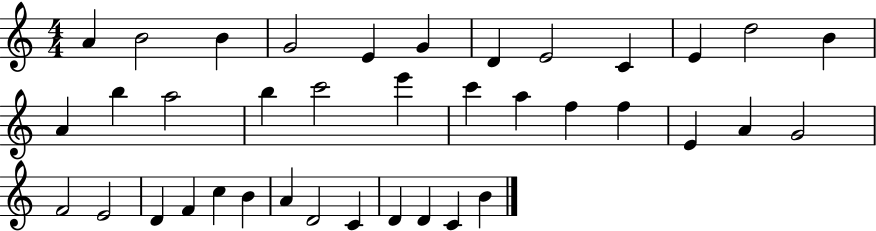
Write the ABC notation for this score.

X:1
T:
M:4/4
L:1/8
K:C
A2 B4 B2 | G4 E2 G2 | D2 E4 C2 | E2 d4 B2 |
A2 b2 a4 | b2 c'4 e'2 | c'2 a2 f2 f2 | E2 A2 G4 |
F4 E4 | D2 F2 c2 B2 | A2 D4 C2 | D2 D2 C2 B2 |]